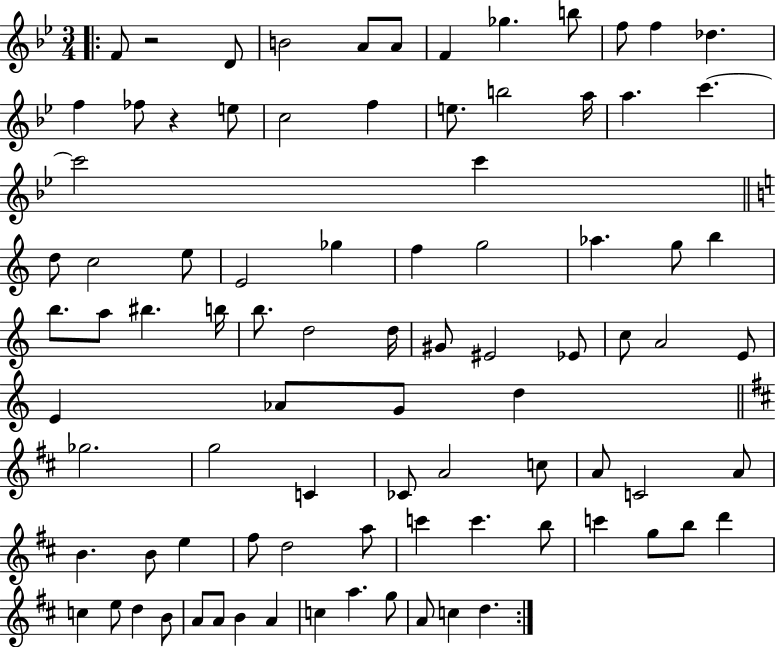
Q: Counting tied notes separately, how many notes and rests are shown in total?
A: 88